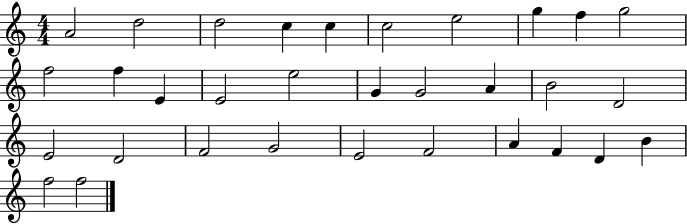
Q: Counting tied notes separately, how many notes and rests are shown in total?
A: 32